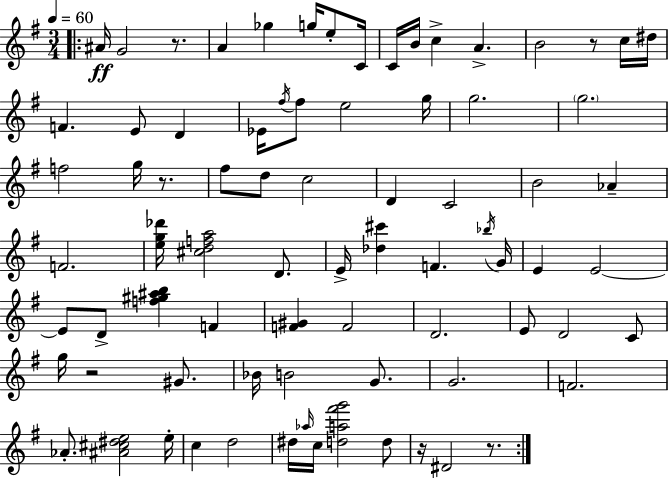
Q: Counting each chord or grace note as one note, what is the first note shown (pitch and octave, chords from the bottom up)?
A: A#4